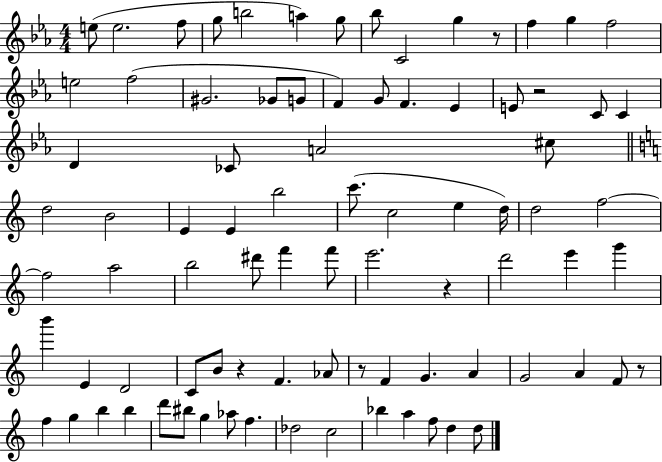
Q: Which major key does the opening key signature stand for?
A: Eb major